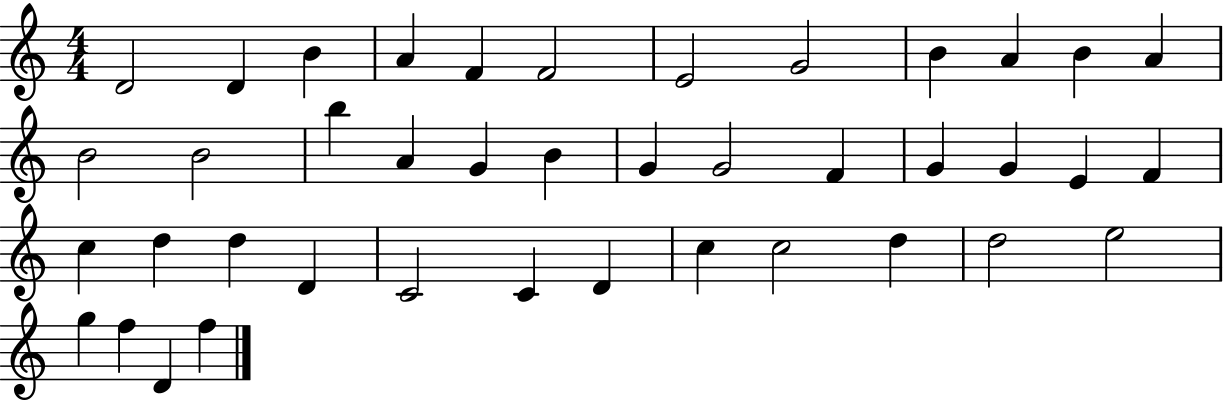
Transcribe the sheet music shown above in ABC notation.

X:1
T:
M:4/4
L:1/8
K:C
D4 D2 B2 | A2 F2 F4 | E4 G4 | B2 A2 B2 A2 |
B4 B4 | b2 A2 G2 B2 | G2 G4 F2 | G2 G2 E2 F2 |
c2 d2 d2 D2 | C4 C2 D2 | c2 c4 d2 | d4 e4 |
g2 f2 D2 f2 |]